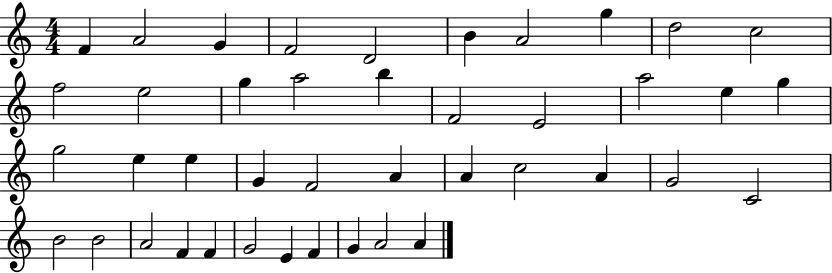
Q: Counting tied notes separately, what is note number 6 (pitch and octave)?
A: B4